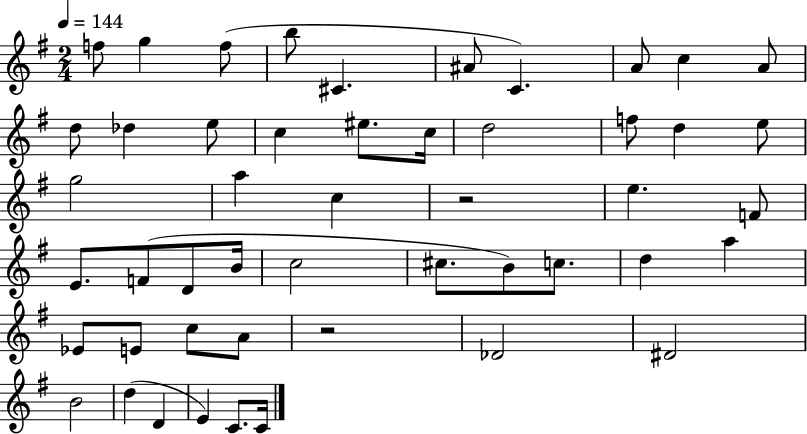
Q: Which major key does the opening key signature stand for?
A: G major